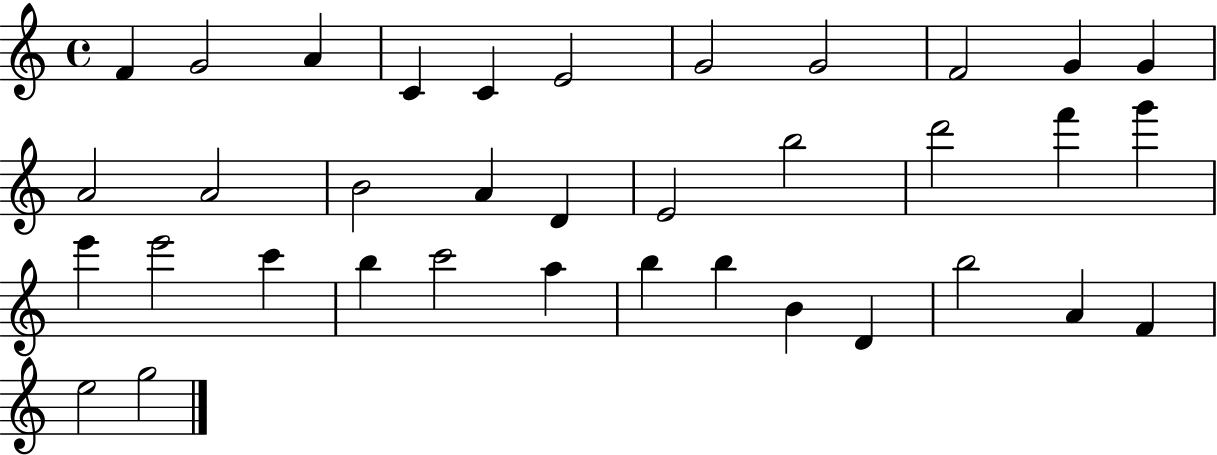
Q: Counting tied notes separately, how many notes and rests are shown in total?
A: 36